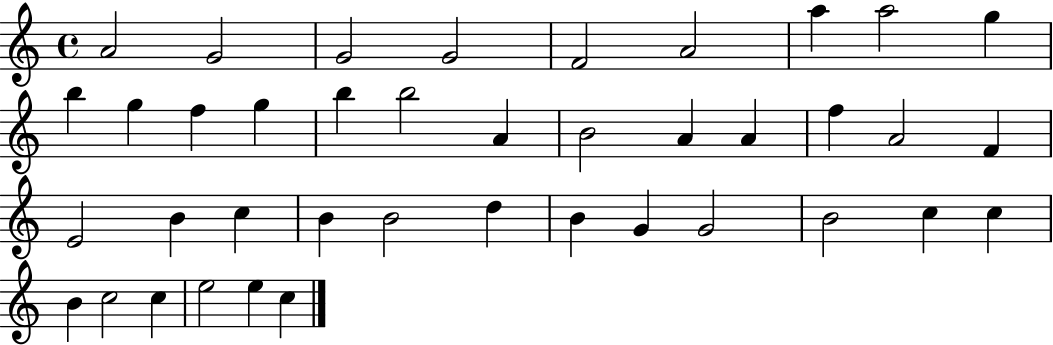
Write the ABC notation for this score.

X:1
T:
M:C
L:1/8
K:C
A4 G4 | G4 G4 | F4 A4 | a2 a4 g2 |
b2 g2 f2 g2 | b2 b4 A2 | B4 A2 A2 | f2 A4 F2 |
E4 B2 c2 | B2 B4 d2 | B2 G2 G4 | B4 c2 c2 |
B2 c4 c2 | e4 e2 c2 |]